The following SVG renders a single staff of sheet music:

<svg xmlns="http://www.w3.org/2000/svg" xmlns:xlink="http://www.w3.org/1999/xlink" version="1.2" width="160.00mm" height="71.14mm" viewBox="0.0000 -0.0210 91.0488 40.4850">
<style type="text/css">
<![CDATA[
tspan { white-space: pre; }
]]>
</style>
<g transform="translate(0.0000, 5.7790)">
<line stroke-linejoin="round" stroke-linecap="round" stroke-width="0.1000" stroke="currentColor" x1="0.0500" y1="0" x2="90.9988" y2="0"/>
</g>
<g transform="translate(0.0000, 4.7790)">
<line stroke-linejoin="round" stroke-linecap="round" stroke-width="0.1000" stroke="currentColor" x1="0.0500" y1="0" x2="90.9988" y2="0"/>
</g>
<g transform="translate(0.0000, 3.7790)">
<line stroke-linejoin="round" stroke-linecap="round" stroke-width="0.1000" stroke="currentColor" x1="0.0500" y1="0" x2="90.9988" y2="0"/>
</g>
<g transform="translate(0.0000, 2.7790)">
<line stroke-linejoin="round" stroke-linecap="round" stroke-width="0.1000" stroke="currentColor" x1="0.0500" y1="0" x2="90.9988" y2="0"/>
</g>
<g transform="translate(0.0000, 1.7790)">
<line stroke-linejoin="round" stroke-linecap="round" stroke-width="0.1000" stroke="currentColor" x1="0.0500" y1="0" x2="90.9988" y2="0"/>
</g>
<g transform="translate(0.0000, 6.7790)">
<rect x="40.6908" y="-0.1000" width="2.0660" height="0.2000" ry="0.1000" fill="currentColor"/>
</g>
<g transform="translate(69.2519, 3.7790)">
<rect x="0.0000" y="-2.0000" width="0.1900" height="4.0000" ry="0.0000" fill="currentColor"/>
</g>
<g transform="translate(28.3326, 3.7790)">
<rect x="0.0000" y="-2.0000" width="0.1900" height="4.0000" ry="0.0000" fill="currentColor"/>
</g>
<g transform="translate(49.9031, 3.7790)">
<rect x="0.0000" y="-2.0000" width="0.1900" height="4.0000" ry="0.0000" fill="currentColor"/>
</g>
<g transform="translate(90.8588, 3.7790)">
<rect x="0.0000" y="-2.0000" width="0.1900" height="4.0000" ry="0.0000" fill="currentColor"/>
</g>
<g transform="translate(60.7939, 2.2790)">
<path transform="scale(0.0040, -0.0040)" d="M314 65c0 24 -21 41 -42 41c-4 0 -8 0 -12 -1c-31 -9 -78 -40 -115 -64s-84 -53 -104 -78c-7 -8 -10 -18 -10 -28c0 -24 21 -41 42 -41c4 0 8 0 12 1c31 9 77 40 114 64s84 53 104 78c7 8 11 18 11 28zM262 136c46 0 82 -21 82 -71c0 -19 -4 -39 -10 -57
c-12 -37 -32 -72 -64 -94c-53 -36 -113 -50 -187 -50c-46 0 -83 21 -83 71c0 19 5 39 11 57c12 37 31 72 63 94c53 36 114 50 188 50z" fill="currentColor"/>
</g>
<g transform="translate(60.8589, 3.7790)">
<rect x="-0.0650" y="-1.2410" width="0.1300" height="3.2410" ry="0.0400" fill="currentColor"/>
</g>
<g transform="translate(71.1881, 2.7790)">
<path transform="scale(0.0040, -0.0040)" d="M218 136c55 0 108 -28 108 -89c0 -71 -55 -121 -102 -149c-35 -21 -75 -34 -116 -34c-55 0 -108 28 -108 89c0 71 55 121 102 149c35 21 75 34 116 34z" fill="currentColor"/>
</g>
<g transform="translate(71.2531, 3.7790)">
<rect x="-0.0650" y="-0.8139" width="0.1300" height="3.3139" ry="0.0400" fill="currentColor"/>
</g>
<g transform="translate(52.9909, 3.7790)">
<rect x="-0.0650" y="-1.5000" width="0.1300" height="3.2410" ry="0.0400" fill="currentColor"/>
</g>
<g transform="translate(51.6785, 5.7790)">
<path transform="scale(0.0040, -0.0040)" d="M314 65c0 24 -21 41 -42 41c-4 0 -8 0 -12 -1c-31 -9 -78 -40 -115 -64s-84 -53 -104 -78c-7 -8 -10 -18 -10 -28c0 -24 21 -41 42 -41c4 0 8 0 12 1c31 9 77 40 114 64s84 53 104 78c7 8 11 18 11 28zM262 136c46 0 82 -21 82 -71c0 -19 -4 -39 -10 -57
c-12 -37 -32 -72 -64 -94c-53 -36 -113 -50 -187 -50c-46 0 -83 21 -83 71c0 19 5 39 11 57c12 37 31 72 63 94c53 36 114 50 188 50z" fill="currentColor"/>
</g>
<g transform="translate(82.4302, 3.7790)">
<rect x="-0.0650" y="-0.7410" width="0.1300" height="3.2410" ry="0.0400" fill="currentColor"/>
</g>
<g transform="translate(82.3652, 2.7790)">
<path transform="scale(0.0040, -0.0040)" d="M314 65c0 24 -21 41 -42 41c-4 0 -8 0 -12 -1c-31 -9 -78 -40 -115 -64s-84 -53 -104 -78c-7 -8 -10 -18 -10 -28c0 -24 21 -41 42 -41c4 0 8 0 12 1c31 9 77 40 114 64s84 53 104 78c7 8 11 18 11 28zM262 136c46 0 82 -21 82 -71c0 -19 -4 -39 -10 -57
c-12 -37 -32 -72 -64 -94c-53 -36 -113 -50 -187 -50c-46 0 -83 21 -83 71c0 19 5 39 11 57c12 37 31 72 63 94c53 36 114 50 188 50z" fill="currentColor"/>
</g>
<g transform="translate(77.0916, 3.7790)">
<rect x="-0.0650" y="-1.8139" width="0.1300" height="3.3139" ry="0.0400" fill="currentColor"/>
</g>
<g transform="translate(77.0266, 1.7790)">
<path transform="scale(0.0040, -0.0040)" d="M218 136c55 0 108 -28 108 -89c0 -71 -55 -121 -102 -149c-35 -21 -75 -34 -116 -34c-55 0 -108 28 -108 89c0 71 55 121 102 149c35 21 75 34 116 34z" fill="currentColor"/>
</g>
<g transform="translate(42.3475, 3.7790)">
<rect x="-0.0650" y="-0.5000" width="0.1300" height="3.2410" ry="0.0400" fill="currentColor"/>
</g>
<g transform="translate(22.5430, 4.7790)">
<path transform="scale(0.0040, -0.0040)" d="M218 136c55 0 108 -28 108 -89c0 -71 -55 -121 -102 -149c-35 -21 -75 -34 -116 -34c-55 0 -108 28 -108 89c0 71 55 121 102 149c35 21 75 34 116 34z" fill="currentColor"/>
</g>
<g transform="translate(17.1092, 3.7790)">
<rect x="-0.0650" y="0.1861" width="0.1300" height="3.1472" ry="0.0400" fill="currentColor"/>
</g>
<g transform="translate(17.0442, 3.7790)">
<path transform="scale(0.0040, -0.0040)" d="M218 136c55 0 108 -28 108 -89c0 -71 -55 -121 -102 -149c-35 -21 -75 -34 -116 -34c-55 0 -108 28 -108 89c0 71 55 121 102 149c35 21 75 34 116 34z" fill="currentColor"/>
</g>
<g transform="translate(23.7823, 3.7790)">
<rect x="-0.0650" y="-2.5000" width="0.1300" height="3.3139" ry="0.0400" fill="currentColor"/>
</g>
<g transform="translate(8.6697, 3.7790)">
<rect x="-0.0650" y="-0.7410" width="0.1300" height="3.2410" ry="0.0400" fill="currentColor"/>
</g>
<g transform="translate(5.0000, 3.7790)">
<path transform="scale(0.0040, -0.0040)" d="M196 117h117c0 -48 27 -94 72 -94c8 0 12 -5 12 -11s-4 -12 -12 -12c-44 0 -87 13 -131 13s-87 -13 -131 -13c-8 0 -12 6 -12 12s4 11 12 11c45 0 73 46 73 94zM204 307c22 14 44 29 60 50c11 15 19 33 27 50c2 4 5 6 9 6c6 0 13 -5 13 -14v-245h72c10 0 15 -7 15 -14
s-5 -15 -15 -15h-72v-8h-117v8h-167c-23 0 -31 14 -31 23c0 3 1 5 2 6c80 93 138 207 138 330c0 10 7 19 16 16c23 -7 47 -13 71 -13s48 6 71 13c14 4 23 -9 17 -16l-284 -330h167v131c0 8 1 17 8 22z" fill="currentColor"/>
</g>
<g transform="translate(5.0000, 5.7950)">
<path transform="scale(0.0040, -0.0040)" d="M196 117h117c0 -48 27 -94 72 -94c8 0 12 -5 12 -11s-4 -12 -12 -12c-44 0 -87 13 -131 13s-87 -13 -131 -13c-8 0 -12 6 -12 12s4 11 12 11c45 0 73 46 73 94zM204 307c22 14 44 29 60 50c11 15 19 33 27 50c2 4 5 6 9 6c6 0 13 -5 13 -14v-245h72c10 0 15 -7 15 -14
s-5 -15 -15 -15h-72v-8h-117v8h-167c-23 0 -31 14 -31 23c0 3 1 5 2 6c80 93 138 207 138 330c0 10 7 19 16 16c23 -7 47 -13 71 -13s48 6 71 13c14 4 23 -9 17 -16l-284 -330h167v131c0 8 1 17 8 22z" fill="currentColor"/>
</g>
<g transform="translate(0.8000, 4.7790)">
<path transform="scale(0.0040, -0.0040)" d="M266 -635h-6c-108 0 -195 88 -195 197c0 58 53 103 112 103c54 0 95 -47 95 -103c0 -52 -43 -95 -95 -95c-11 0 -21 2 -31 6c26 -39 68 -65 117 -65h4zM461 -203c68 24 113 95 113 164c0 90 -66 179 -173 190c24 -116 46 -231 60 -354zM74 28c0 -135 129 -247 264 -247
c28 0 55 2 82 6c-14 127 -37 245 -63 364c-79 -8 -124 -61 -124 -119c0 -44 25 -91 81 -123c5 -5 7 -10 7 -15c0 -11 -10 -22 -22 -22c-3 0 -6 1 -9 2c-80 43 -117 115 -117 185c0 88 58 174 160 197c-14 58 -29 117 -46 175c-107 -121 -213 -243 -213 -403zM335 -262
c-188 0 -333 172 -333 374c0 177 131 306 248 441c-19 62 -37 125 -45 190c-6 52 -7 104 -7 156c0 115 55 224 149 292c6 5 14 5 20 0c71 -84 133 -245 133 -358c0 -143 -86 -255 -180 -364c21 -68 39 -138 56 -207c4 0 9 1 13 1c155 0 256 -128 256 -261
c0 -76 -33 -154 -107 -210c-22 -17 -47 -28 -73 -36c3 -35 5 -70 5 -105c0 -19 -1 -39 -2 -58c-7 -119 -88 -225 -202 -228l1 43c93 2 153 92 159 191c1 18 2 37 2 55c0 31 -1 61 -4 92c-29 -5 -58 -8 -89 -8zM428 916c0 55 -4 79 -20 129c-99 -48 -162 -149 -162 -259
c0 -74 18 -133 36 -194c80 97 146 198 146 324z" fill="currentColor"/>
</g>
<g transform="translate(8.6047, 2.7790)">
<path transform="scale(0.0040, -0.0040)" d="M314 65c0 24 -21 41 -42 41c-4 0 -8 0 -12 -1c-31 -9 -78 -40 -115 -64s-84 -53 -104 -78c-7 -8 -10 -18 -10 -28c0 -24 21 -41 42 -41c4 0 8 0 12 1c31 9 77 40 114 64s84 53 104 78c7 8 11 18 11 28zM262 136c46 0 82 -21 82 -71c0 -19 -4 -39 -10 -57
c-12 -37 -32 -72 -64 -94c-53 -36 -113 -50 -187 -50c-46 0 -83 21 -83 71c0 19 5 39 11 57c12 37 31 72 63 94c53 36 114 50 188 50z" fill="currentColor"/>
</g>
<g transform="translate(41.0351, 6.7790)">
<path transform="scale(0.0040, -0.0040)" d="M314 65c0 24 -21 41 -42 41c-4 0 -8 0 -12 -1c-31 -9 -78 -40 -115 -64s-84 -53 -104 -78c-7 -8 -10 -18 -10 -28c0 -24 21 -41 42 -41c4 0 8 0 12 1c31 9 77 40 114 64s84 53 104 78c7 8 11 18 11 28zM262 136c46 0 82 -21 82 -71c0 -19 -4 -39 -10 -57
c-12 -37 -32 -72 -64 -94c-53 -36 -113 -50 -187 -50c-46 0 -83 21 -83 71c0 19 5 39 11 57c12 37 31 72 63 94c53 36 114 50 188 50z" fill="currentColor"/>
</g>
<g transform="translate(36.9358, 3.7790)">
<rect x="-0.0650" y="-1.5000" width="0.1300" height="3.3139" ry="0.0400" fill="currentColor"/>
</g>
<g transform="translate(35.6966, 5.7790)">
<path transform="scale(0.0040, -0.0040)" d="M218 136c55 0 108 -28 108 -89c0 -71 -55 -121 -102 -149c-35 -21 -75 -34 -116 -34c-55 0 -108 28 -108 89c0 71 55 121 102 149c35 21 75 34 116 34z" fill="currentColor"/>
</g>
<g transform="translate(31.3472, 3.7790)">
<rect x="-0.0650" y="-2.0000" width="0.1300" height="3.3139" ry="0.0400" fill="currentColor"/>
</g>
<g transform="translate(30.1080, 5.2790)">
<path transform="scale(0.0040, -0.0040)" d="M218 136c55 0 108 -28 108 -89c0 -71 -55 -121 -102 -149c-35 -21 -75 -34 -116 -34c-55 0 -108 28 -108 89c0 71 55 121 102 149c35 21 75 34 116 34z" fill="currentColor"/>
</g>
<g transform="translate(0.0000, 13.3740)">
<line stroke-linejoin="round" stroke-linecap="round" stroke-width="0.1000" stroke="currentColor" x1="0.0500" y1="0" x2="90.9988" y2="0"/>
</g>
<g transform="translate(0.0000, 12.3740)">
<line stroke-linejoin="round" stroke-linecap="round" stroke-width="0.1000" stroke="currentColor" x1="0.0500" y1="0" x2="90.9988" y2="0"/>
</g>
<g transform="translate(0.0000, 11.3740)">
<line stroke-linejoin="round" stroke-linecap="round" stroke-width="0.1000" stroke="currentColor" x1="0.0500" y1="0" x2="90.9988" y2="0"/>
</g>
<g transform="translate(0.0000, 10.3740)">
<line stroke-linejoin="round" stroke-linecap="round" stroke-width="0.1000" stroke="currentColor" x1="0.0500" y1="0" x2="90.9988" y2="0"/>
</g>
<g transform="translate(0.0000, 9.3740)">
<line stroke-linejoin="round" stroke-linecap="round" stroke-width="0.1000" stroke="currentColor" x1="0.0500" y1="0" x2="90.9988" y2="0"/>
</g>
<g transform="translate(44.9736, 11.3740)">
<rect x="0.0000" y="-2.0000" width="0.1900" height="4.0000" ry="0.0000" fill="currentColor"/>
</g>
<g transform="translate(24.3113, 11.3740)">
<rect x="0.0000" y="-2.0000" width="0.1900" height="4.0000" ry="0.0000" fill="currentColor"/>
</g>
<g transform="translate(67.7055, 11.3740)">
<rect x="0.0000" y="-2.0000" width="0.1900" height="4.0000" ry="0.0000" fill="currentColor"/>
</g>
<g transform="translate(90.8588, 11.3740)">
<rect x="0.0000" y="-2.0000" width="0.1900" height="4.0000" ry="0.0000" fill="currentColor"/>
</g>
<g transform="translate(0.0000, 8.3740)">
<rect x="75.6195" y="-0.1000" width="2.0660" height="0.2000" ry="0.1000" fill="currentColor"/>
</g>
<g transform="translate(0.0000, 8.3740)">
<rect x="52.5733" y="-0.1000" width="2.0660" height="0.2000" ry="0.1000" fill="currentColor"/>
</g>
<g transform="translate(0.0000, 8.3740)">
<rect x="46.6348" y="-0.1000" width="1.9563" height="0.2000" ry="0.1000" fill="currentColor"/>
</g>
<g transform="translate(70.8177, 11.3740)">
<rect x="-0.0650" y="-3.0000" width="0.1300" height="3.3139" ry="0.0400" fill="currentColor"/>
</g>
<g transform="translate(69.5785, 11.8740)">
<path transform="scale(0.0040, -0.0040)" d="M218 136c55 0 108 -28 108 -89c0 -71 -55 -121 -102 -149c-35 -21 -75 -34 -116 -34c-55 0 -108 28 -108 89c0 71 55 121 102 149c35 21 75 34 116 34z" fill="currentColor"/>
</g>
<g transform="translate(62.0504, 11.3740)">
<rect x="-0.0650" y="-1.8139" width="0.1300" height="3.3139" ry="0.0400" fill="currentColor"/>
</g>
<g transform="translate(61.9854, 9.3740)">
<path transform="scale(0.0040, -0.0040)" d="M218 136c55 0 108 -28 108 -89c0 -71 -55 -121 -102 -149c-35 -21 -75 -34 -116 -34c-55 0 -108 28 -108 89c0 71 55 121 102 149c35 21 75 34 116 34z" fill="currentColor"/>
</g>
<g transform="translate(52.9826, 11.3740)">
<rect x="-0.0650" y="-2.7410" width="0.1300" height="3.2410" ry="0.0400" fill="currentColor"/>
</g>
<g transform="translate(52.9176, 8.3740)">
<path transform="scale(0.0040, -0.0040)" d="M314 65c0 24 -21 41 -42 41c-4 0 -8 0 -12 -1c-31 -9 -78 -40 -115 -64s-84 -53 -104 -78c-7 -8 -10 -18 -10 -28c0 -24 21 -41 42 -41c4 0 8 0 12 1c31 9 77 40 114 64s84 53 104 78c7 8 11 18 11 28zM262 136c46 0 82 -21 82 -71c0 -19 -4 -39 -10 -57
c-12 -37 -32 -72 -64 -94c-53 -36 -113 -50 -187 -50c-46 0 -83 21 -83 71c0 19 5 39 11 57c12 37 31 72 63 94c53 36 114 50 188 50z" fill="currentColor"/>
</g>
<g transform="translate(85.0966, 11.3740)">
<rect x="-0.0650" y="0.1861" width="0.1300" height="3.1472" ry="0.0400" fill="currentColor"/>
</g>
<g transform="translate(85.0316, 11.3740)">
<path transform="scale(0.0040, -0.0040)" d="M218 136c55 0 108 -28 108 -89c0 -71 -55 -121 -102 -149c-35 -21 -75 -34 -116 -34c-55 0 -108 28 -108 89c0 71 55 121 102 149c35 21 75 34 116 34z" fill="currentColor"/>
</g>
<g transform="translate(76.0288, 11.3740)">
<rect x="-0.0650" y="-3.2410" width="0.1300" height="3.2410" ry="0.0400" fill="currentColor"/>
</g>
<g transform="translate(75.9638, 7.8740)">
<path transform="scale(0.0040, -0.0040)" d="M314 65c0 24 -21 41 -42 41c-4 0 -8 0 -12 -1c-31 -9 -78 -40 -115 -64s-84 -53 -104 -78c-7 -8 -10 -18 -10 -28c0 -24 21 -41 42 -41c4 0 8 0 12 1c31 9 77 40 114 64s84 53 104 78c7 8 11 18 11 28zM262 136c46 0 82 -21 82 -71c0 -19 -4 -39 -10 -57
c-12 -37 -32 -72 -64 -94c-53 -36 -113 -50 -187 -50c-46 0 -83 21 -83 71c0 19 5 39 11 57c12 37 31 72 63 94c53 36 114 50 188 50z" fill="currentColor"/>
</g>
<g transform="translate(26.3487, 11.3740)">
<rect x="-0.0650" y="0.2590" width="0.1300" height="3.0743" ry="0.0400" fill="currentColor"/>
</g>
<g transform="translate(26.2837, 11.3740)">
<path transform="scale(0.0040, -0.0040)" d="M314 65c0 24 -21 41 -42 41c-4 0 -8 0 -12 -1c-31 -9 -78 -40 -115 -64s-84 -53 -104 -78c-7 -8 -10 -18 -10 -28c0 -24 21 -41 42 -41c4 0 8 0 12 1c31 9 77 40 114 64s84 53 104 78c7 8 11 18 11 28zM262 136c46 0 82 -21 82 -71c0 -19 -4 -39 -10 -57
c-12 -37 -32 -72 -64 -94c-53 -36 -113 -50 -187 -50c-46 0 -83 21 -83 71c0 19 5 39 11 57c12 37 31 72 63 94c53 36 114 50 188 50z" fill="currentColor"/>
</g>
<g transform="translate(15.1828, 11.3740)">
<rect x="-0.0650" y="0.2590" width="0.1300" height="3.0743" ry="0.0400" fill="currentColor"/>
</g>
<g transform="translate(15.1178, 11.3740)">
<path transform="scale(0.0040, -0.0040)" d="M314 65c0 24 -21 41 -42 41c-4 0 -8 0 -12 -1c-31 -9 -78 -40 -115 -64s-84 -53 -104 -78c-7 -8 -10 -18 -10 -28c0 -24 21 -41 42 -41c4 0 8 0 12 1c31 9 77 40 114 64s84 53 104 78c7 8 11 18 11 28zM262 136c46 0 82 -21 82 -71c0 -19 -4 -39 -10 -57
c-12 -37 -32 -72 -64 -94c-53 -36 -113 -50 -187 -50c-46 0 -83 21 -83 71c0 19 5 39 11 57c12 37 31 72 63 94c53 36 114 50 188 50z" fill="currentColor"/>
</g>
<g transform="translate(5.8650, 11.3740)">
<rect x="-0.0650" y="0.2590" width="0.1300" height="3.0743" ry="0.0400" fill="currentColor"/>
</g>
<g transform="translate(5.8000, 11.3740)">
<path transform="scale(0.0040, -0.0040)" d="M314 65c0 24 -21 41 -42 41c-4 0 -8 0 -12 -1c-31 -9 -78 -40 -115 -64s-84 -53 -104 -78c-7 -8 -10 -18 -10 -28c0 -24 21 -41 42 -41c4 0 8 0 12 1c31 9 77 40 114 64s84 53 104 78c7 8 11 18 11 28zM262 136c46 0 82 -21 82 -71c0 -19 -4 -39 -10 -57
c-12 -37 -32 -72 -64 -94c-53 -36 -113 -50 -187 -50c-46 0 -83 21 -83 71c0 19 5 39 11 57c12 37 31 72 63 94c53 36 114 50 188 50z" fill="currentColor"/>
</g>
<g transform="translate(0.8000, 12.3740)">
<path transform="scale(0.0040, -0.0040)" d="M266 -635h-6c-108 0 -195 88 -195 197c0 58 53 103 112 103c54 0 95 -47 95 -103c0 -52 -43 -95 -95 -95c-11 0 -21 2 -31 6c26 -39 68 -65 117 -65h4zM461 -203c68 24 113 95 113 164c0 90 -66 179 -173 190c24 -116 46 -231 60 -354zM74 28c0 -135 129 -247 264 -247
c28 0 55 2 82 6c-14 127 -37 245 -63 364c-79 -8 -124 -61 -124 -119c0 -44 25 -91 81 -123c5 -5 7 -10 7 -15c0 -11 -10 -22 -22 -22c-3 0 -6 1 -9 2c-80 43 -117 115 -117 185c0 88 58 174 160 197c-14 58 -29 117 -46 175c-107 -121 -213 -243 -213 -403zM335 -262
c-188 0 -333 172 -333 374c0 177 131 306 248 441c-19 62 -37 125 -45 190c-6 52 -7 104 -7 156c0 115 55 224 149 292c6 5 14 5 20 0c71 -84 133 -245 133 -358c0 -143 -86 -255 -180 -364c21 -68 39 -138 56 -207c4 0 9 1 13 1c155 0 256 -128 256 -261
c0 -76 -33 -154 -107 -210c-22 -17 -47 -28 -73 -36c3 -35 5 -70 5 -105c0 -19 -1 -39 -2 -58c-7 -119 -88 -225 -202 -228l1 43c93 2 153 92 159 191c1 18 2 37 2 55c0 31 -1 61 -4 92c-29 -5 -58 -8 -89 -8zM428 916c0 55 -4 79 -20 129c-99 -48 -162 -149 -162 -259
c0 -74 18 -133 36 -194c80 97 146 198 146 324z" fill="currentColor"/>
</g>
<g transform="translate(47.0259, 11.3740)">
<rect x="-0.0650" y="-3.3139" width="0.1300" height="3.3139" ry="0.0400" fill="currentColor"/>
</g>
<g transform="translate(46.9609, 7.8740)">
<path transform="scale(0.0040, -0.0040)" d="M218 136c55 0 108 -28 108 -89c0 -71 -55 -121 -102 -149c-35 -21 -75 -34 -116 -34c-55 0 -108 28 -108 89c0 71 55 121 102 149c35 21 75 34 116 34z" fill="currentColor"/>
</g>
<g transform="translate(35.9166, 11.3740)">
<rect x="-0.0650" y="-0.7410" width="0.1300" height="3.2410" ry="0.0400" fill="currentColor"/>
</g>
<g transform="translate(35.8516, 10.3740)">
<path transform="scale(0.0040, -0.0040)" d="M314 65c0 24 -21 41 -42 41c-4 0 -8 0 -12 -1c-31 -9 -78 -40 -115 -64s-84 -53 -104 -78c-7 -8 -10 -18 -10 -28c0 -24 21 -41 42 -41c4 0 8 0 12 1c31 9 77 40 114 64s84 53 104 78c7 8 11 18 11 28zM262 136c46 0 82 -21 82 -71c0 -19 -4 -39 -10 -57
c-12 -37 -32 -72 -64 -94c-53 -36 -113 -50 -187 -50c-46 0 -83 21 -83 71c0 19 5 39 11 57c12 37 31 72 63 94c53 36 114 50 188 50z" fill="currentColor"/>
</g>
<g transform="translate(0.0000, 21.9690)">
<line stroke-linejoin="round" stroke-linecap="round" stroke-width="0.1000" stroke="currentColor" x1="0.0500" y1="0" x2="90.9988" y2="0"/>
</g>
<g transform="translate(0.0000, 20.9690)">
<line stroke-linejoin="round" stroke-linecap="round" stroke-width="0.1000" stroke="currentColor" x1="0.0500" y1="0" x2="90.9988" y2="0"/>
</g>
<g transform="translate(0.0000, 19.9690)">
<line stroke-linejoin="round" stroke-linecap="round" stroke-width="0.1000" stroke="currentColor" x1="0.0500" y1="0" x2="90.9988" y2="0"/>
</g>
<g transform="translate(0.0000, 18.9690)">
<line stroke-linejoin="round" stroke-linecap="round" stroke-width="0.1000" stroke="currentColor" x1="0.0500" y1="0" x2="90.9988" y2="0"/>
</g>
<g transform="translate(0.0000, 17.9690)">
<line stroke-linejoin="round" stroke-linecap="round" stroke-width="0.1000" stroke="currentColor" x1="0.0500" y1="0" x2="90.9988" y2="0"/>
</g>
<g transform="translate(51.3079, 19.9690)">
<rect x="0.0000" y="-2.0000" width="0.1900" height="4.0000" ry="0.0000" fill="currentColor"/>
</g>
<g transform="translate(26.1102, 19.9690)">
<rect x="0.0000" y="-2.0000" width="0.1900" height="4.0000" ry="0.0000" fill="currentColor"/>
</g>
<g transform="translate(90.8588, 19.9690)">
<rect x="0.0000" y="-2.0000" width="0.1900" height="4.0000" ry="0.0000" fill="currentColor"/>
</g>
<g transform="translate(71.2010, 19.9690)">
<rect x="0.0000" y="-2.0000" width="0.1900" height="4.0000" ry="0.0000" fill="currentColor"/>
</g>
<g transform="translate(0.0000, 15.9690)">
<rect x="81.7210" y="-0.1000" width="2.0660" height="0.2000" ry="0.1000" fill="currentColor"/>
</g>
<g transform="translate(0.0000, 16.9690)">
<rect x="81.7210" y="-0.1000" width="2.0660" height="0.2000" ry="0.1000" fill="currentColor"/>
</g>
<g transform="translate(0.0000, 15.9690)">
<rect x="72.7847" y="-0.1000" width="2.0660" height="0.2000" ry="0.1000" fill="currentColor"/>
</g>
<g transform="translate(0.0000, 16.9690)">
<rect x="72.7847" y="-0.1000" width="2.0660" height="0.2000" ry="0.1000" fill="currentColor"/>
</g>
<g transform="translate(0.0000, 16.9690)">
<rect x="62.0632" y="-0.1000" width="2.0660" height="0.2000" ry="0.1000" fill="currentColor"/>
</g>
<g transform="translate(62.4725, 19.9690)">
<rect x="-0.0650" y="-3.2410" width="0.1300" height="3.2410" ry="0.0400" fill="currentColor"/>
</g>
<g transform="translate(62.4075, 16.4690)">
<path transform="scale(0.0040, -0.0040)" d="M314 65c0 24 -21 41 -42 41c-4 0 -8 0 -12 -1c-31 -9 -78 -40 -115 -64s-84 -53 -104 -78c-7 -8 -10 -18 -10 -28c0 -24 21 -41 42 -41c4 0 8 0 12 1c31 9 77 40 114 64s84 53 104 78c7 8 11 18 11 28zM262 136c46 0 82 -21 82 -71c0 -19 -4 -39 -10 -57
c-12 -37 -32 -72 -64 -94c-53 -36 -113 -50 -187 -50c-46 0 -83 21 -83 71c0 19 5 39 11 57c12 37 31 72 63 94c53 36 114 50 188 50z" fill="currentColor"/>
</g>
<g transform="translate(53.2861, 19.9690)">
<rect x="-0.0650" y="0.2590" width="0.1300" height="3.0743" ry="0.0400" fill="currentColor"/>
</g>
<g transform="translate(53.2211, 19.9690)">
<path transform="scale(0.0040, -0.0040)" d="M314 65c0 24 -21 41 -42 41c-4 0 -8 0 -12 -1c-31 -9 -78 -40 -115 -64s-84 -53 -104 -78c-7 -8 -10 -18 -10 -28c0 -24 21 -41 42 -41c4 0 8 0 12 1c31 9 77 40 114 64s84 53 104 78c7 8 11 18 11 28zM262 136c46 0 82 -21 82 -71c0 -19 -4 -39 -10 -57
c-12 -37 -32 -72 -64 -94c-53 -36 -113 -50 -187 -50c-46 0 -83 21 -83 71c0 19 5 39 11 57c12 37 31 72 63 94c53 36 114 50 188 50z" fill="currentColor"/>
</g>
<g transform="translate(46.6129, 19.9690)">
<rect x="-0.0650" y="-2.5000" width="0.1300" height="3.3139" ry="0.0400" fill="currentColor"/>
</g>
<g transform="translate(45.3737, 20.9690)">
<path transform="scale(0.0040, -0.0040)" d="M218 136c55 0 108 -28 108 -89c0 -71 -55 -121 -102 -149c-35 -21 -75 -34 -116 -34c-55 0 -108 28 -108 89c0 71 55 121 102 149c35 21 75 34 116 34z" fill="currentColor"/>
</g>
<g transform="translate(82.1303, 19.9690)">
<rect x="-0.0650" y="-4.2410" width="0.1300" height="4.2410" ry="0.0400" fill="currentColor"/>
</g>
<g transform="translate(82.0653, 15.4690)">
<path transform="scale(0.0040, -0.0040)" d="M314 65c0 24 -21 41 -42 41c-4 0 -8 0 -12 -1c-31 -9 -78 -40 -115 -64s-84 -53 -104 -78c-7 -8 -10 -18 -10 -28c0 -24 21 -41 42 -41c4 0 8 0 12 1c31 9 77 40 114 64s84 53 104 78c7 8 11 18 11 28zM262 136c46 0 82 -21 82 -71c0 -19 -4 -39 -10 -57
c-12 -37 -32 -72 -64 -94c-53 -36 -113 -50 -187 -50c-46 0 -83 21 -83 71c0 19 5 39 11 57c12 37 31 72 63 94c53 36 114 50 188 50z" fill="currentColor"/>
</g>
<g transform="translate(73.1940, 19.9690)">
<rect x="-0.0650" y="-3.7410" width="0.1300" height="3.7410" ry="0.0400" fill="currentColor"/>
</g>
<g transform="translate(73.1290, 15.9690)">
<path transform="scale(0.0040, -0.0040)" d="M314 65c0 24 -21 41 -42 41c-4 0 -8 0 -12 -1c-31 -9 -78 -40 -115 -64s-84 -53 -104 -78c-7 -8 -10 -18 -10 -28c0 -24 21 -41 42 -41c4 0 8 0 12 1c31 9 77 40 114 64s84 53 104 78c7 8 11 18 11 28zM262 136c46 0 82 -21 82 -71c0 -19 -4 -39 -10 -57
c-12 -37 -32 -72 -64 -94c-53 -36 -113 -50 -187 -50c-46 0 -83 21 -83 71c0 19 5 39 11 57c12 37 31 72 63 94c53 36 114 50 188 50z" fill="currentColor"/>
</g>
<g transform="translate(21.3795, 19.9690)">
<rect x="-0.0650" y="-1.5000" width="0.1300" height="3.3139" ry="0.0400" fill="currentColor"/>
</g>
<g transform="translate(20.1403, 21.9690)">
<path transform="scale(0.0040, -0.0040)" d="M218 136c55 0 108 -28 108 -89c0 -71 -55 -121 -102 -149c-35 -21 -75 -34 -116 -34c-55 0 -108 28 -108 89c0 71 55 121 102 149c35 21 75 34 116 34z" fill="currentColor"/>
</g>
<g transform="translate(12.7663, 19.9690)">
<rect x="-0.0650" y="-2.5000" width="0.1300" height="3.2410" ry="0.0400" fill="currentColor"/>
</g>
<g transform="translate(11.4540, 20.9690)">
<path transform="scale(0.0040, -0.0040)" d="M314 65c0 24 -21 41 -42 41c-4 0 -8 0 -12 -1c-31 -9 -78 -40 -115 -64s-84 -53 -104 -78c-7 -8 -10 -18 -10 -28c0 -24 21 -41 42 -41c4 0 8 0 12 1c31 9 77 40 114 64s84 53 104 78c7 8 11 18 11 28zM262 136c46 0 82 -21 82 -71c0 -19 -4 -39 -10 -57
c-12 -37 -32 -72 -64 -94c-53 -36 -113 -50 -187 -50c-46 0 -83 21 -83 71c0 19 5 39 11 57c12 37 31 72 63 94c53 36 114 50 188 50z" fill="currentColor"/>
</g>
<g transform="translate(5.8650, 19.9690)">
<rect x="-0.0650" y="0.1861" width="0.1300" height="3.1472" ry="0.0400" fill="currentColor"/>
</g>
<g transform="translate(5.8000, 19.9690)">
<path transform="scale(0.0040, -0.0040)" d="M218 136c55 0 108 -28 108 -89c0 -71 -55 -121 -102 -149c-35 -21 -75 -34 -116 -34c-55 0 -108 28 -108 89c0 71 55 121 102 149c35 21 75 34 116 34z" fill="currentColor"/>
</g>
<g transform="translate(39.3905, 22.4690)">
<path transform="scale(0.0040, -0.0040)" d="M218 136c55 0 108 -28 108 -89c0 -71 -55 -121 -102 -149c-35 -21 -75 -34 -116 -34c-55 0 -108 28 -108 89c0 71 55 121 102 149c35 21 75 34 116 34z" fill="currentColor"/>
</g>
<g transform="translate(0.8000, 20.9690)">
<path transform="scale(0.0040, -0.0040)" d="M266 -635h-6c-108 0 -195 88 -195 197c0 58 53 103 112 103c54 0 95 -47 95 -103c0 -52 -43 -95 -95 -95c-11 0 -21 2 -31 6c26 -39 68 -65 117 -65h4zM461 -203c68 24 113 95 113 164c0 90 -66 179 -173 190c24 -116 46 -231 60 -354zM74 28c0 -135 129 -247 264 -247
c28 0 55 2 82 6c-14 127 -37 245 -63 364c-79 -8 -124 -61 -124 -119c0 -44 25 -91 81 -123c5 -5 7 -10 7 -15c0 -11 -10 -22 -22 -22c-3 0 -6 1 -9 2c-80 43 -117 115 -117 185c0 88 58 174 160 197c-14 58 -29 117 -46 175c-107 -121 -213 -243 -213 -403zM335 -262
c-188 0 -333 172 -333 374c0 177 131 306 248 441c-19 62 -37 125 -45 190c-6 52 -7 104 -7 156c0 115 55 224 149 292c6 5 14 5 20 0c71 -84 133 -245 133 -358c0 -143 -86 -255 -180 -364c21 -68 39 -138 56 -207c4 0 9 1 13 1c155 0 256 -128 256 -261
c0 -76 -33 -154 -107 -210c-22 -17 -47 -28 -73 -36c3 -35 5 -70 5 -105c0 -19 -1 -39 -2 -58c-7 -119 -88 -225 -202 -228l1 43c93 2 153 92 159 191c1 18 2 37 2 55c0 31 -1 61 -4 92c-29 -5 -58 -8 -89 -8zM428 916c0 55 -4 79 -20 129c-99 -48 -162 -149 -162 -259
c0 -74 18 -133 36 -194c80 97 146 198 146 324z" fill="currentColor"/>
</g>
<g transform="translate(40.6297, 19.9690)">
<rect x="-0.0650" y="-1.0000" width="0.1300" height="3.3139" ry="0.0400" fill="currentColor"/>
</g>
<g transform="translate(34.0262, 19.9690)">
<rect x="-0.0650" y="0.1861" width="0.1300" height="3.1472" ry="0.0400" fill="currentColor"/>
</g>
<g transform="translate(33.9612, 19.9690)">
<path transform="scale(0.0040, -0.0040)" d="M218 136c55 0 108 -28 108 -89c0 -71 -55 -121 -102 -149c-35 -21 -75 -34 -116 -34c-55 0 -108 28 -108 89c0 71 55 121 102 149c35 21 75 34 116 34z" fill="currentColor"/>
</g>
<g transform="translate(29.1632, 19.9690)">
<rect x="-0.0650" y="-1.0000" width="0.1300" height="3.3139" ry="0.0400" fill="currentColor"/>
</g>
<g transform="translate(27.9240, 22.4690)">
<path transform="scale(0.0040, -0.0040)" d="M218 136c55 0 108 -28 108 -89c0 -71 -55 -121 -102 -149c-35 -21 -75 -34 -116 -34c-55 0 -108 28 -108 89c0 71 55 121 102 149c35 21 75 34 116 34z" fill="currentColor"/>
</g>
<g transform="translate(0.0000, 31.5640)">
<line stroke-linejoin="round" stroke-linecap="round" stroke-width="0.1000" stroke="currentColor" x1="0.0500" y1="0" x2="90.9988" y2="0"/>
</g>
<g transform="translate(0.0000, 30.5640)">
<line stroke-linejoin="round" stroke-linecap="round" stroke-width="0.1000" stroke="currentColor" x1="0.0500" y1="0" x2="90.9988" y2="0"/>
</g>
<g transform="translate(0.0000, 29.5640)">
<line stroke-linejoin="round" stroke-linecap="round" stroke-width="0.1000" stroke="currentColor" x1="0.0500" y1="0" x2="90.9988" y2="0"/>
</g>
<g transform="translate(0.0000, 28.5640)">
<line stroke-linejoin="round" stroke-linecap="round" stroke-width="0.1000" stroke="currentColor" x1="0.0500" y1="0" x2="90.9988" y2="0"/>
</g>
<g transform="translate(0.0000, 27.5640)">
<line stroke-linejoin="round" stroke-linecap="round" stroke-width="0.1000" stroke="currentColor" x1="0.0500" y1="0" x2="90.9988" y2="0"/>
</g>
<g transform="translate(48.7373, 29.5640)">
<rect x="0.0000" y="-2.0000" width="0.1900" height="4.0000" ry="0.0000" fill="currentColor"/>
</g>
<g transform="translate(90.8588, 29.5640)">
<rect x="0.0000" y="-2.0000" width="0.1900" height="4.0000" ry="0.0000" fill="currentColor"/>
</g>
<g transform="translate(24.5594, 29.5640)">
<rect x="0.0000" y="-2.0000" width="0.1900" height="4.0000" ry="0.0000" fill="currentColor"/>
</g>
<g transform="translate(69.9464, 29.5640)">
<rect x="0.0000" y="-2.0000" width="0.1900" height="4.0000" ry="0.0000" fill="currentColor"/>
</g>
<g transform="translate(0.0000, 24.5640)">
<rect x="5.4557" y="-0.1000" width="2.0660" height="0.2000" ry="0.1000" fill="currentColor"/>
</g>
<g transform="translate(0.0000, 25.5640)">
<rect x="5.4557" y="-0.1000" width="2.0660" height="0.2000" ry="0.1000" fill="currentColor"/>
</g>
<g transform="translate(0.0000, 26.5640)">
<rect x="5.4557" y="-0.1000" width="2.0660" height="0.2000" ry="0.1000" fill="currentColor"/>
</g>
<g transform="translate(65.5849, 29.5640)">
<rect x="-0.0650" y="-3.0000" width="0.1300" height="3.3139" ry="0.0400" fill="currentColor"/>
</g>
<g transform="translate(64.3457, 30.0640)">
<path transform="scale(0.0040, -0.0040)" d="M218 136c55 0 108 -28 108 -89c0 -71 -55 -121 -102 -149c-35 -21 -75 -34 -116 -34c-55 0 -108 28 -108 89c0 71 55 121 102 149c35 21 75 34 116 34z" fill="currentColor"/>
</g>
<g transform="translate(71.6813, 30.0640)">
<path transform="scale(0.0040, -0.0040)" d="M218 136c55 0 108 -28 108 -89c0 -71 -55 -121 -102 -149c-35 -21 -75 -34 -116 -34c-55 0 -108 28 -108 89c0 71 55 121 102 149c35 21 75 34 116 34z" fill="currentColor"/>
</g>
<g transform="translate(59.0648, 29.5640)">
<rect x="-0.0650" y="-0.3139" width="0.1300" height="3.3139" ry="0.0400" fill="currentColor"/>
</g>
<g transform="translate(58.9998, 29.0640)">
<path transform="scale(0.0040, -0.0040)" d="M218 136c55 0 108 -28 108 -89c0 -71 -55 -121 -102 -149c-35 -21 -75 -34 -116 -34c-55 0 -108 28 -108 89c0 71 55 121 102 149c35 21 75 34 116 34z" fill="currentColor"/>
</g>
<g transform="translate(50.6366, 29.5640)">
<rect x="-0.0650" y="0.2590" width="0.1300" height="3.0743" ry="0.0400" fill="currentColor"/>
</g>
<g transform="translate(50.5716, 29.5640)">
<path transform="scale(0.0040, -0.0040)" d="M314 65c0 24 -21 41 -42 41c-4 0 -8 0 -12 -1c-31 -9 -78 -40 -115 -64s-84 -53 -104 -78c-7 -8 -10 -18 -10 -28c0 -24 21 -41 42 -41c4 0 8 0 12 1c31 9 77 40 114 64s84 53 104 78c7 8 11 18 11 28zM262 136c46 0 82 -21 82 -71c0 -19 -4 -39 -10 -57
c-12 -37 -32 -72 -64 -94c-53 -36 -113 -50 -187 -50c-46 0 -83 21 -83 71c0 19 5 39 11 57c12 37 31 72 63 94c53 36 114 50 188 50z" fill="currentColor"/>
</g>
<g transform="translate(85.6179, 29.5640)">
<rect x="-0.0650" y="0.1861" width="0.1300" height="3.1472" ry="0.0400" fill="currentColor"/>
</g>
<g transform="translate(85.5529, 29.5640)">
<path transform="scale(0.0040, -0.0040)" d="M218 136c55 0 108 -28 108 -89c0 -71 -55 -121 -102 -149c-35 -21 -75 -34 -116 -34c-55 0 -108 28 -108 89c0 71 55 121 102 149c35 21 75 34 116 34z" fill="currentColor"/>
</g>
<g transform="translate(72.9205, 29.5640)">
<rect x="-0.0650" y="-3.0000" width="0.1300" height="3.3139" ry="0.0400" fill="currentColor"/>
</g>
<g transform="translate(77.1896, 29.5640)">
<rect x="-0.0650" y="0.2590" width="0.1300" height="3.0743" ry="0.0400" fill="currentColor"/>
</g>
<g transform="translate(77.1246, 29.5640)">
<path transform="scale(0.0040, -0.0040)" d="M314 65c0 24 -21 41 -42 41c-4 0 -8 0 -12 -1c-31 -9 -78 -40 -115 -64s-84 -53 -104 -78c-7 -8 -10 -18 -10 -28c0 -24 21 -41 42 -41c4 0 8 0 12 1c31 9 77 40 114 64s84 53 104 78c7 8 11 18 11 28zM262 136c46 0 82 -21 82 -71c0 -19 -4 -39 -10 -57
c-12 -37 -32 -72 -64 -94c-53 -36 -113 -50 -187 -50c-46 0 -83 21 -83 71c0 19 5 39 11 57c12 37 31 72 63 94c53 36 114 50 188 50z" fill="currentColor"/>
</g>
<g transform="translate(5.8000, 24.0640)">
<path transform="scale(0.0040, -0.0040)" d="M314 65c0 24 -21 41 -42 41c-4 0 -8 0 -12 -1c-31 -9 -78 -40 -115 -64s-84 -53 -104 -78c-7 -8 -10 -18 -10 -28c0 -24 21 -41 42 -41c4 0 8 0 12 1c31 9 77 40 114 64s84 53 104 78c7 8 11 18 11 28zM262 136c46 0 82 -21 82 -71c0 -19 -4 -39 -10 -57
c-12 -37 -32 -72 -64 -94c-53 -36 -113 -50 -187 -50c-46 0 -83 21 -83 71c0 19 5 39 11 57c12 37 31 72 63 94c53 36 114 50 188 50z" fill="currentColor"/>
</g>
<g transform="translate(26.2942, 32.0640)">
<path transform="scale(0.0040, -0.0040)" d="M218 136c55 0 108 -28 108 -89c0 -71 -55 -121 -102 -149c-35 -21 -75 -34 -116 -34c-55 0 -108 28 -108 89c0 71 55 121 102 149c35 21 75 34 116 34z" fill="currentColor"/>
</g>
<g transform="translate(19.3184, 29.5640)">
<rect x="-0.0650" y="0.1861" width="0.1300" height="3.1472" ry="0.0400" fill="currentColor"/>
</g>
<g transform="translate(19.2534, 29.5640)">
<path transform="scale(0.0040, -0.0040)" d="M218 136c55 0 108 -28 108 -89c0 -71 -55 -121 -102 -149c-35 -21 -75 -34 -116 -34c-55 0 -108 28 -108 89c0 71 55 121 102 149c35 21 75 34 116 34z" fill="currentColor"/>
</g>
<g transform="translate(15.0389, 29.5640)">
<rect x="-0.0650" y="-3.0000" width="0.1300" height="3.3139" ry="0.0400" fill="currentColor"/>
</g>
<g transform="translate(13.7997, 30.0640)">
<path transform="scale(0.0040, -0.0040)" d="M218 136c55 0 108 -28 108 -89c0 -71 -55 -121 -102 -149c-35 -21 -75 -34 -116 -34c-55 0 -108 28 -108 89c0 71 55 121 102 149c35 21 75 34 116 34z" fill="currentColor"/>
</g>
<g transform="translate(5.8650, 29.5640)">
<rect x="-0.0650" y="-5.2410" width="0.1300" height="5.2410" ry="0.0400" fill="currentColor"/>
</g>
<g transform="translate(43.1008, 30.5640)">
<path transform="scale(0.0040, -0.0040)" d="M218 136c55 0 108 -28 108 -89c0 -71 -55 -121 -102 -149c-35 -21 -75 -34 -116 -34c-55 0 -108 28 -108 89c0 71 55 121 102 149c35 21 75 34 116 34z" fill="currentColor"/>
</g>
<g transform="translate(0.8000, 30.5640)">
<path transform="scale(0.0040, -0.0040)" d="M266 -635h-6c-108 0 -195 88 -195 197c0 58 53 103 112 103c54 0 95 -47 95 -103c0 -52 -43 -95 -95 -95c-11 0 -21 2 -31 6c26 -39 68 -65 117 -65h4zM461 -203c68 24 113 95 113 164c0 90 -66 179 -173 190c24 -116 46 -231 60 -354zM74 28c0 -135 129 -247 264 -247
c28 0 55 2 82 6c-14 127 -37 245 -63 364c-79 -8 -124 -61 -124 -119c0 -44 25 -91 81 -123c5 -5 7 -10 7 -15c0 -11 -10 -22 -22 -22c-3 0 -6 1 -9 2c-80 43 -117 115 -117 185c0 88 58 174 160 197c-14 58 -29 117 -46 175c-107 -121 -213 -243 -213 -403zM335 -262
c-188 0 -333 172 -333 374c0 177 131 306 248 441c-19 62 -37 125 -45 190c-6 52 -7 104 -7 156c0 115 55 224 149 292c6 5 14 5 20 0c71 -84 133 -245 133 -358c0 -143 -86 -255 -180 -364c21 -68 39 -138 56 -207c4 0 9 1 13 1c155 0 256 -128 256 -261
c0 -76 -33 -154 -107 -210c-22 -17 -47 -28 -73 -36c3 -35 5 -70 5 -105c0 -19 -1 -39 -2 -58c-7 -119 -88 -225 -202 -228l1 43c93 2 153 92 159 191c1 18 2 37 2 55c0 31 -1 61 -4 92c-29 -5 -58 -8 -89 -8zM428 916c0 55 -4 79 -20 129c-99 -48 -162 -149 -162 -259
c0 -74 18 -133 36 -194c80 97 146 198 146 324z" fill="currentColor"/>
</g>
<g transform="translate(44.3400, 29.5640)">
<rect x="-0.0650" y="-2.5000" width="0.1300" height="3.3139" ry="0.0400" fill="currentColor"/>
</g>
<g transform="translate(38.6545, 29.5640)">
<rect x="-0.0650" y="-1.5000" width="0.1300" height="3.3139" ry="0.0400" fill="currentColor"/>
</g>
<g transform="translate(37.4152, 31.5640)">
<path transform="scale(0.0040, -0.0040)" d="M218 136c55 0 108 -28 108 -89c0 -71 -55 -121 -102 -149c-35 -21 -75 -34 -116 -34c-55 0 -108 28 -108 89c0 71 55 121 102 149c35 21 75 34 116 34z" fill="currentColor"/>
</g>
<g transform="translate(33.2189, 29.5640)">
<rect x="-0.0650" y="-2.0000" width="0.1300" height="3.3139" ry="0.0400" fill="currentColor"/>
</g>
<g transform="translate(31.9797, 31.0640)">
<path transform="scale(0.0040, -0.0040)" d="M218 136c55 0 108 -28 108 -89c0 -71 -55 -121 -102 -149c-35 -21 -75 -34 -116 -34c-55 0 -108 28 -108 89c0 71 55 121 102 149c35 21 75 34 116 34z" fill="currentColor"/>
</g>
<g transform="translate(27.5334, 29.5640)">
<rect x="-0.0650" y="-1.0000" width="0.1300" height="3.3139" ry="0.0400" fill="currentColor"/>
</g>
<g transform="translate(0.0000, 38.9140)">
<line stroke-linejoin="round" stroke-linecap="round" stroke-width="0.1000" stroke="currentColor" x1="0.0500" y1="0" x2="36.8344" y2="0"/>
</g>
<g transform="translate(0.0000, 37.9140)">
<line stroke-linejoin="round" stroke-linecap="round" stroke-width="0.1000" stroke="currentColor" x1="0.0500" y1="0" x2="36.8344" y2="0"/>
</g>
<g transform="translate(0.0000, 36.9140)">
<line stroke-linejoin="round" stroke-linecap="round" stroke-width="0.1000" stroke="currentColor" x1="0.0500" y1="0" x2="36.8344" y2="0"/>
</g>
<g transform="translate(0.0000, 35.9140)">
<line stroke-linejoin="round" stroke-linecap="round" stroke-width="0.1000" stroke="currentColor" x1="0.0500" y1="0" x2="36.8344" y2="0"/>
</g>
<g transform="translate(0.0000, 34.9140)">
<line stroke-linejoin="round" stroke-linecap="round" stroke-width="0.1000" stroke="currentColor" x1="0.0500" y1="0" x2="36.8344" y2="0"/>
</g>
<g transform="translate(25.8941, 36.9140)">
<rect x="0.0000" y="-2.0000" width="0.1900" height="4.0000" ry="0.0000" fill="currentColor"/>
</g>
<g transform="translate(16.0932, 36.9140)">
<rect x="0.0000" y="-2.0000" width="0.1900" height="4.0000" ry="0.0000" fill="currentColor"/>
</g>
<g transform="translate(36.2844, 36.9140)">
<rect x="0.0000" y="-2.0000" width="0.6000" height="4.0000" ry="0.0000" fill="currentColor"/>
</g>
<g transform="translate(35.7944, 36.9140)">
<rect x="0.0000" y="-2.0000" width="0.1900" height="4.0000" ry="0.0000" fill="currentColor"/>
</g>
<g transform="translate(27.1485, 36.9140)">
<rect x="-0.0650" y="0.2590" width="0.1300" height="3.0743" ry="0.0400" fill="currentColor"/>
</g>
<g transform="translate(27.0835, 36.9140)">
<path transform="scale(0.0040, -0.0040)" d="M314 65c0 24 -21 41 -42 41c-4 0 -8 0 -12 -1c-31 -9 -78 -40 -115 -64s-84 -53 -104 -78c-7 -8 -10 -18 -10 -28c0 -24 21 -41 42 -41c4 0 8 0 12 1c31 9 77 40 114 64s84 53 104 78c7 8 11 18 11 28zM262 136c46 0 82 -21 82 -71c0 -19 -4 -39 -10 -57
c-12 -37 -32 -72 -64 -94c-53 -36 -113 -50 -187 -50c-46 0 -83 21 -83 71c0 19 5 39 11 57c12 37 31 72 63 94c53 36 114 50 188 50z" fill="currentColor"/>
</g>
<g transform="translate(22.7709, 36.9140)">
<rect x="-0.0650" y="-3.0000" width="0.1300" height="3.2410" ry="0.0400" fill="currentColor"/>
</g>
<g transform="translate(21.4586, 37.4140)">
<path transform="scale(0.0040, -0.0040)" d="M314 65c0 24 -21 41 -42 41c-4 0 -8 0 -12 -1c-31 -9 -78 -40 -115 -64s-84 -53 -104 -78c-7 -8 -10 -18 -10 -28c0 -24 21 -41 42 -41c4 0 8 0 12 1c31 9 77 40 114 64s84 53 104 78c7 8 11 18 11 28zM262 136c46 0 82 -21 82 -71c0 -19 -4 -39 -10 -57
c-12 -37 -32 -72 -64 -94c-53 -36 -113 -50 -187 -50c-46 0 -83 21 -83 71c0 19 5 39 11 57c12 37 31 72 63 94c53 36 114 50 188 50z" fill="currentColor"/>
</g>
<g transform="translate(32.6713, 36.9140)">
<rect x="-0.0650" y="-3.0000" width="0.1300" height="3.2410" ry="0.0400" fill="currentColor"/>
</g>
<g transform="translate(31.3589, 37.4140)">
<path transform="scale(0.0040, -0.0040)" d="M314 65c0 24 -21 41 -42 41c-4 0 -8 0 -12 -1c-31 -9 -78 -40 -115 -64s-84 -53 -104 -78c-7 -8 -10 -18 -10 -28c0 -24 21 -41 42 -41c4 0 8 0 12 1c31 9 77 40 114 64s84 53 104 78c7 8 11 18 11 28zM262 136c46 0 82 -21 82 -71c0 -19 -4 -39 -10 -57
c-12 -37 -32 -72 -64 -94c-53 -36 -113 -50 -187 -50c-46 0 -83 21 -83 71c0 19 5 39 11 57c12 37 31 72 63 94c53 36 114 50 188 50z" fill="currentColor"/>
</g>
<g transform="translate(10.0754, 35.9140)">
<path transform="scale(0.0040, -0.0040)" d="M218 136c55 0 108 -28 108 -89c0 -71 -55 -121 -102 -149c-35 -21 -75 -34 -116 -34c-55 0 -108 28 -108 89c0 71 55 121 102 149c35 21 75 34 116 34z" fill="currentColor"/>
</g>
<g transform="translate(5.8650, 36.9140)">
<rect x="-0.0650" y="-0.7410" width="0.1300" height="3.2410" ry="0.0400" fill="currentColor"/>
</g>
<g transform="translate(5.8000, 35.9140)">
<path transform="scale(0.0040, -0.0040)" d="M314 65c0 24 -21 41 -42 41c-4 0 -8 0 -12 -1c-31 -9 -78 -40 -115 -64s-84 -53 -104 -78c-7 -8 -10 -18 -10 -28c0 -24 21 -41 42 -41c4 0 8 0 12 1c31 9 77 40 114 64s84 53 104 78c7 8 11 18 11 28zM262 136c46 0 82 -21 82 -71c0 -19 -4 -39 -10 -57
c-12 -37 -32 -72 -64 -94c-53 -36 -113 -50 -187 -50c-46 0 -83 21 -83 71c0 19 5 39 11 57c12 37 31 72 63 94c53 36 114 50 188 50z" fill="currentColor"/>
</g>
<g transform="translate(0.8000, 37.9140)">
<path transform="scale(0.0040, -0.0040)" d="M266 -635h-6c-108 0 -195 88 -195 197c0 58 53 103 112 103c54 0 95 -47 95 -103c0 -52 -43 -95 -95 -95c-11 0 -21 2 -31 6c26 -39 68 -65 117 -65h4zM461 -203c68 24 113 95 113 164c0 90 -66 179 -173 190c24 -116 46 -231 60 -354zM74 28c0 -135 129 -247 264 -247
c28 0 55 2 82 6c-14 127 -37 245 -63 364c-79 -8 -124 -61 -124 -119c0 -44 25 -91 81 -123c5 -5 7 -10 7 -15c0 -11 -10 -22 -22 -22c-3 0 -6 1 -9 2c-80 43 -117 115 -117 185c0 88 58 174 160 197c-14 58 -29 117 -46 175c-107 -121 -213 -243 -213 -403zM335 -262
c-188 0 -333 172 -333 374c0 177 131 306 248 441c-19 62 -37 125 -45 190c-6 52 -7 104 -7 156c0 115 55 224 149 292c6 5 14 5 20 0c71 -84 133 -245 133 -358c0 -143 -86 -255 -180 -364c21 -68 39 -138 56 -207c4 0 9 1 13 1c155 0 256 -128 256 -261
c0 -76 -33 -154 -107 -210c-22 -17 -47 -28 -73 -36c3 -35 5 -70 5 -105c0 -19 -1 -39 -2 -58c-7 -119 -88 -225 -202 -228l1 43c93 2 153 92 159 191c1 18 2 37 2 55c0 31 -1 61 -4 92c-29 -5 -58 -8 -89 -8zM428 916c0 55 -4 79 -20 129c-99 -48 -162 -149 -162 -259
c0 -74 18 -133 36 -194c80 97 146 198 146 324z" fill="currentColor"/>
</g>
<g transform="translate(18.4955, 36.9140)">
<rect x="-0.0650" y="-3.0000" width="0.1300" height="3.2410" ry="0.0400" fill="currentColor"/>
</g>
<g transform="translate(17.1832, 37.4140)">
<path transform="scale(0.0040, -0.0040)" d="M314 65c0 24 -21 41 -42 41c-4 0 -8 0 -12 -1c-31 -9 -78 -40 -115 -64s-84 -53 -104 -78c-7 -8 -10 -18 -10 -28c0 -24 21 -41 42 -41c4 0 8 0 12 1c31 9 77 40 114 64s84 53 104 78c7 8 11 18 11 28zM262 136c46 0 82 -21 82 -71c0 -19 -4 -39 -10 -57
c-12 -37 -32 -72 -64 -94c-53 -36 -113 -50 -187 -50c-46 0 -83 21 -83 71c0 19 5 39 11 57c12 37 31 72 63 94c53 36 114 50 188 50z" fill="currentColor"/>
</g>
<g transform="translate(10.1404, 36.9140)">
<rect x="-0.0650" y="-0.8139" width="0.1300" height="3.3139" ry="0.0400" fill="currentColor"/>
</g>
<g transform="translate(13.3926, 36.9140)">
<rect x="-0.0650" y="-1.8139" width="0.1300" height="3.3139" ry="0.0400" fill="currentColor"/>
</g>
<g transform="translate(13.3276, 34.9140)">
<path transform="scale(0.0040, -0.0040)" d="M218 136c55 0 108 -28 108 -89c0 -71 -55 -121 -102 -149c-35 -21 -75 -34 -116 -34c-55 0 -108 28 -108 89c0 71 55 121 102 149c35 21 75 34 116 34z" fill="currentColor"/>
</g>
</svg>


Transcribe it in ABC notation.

X:1
T:
M:4/4
L:1/8
K:C
d4 B2 G2 | F2 E2 C4 | E4 e4 | d2 f2 d4 |
B4 B4 | B4 d4 | b2 a4 f2 | A2 b4 B2 |
B2 G4 E2 | D2 B2 D2 G2 | B4 b4 | c'4 d'4 |
f'4 A2 B2 | D2 F2 E2 G2 | B4 c2 A2 | A2 B4 B2 |
d4 d2 f2 | A4 A4 | B4 A4 |]